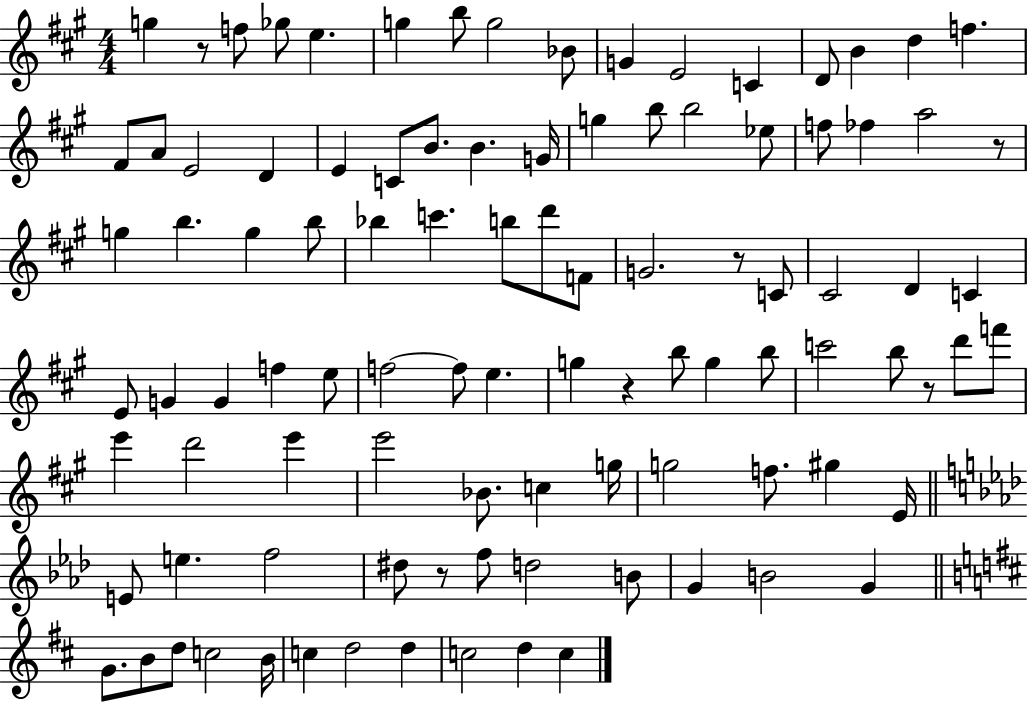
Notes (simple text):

G5/q R/e F5/e Gb5/e E5/q. G5/q B5/e G5/h Bb4/e G4/q E4/h C4/q D4/e B4/q D5/q F5/q. F#4/e A4/e E4/h D4/q E4/q C4/e B4/e. B4/q. G4/s G5/q B5/e B5/h Eb5/e F5/e Fb5/q A5/h R/e G5/q B5/q. G5/q B5/e Bb5/q C6/q. B5/e D6/e F4/e G4/h. R/e C4/e C#4/h D4/q C4/q E4/e G4/q G4/q F5/q E5/e F5/h F5/e E5/q. G5/q R/q B5/e G5/q B5/e C6/h B5/e R/e D6/e F6/e E6/q D6/h E6/q E6/h Bb4/e. C5/q G5/s G5/h F5/e. G#5/q E4/s E4/e E5/q. F5/h D#5/e R/e F5/e D5/h B4/e G4/q B4/h G4/q G4/e. B4/e D5/e C5/h B4/s C5/q D5/h D5/q C5/h D5/q C5/q